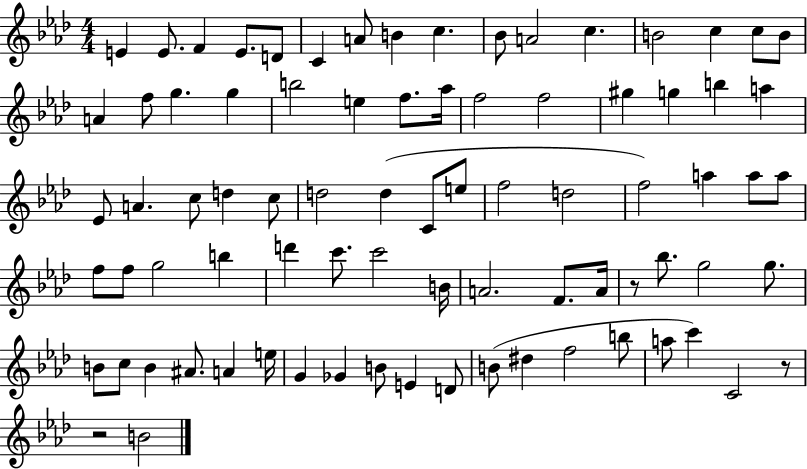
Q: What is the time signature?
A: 4/4